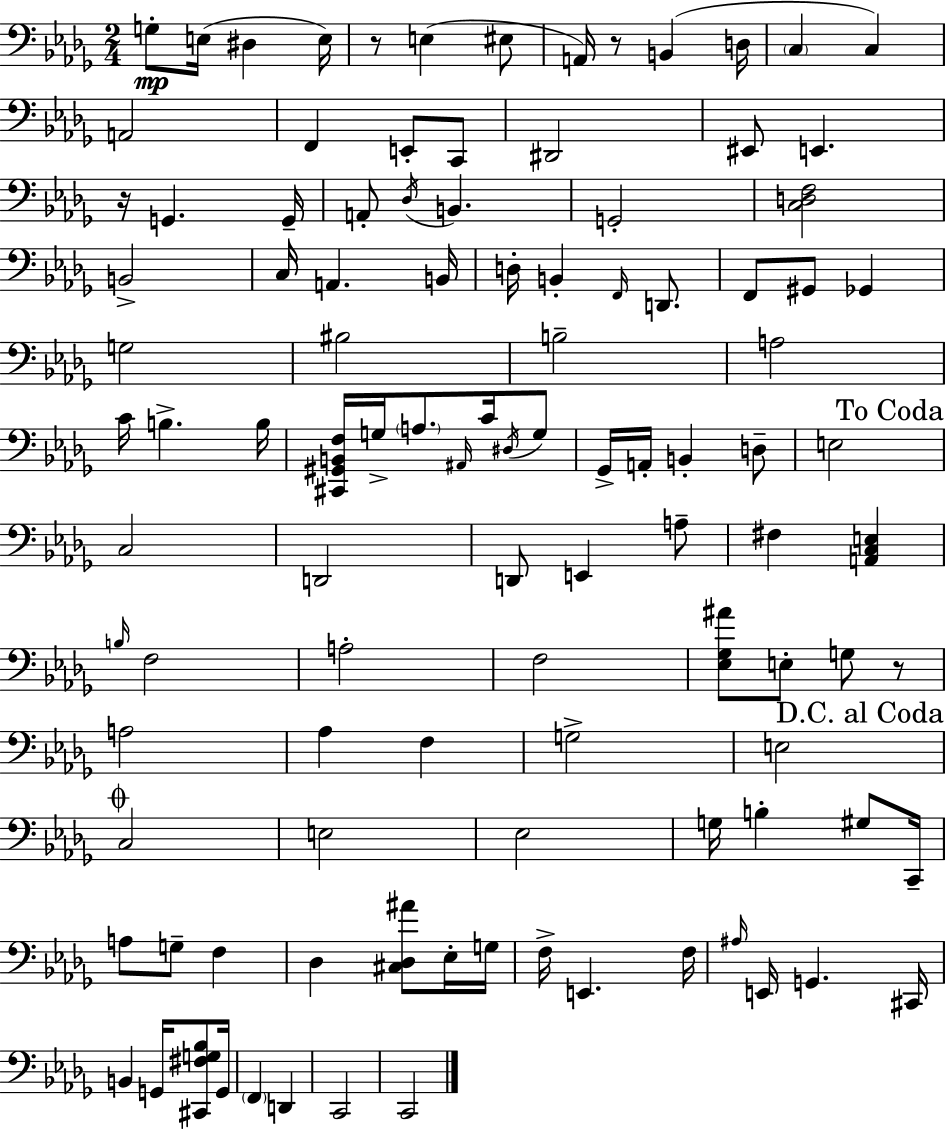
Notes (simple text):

G3/e E3/s D#3/q E3/s R/e E3/q E#3/e A2/s R/e B2/q D3/s C3/q C3/q A2/h F2/q E2/e C2/e D#2/h E#2/e E2/q. R/s G2/q. G2/s A2/e {Db3/s} B2/q. G2/h [C3,D3,F3]/h B2/h C3/s A2/q. B2/s D3/s B2/q {F2/s} D2/e. F2/e G#2/e Gb2/q G3/h B#3/h B3/h A3/h C4/s B3/q. B3/s [C#2,G#2,B2,F3]/s G3/s A3/e. {A#2/s} C4/s {D#3/s} G3/e Gb2/s A2/s B2/q D3/e E3/h C3/h D2/h D2/e E2/q A3/e F#3/q [A2,C3,E3]/q {B3/s} F3/h A3/h F3/h [Eb3,Gb3,A#4]/e E3/e G3/e R/e A3/h Ab3/q F3/q G3/h E3/h C3/h E3/h Eb3/h G3/s B3/q G#3/e C2/s A3/e G3/e F3/q Db3/q [C#3,Db3,A#4]/e Eb3/s G3/s F3/s E2/q. F3/s {A#3/s} E2/s G2/q. C#2/s B2/q G2/s [C#2,F#3,G3,Bb3]/e G2/s F2/q D2/q C2/h C2/h